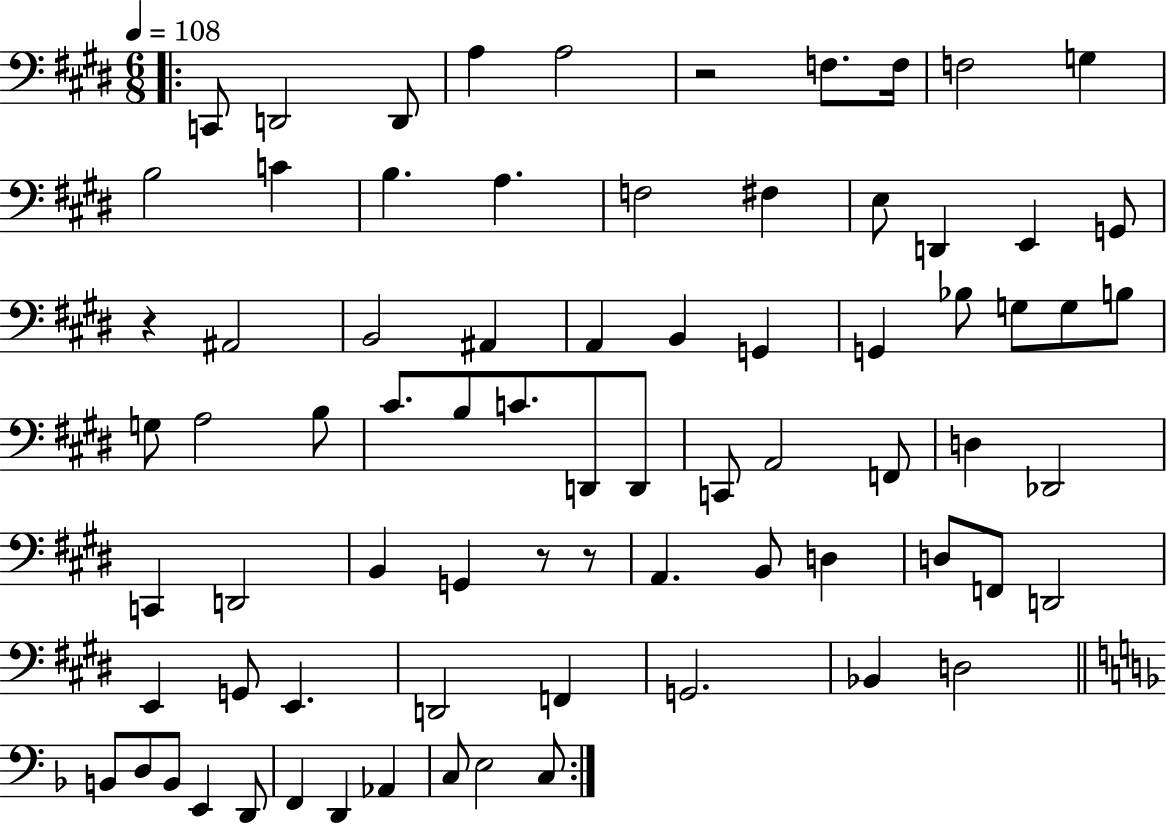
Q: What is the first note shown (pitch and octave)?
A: C2